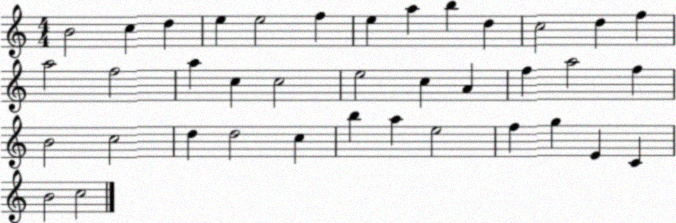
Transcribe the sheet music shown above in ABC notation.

X:1
T:
M:4/4
L:1/8
K:C
B4 c2 d2 | e2 e4 f2 | e2 a2 b2 d2 | c4 d2 f2 |
a4 f4 | a2 c2 c4 | e4 c2 A2 | f2 a4 f2 |
B4 c4 | d2 d4 c2 | b2 a2 e4 | f2 g2 E2 C2 |
B4 c4 |]